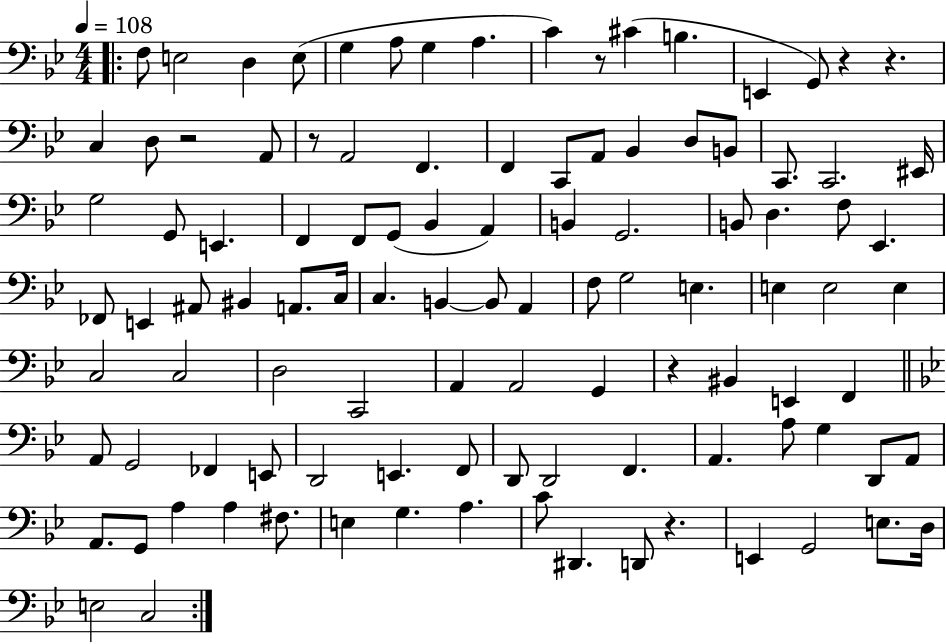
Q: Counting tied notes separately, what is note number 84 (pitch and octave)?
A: G2